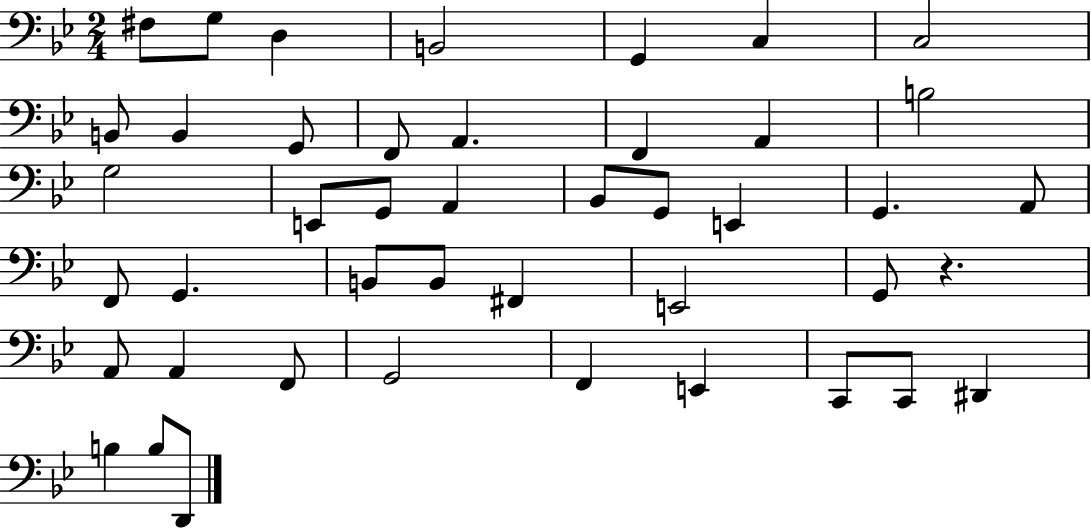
{
  \clef bass
  \numericTimeSignature
  \time 2/4
  \key bes \major
  fis8 g8 d4 | b,2 | g,4 c4 | c2 | \break b,8 b,4 g,8 | f,8 a,4. | f,4 a,4 | b2 | \break g2 | e,8 g,8 a,4 | bes,8 g,8 e,4 | g,4. a,8 | \break f,8 g,4. | b,8 b,8 fis,4 | e,2 | g,8 r4. | \break a,8 a,4 f,8 | g,2 | f,4 e,4 | c,8 c,8 dis,4 | \break b4 b8 d,8 | \bar "|."
}